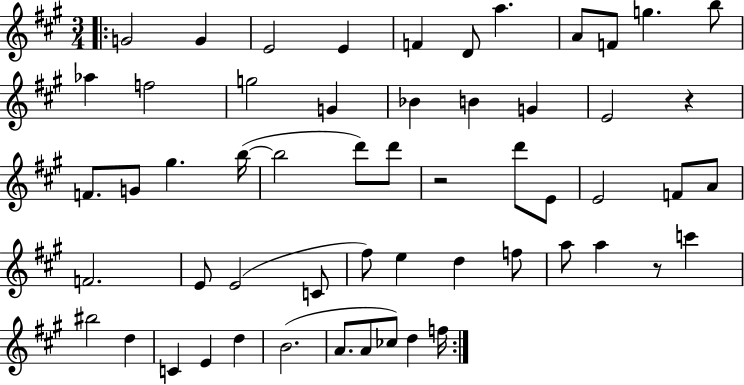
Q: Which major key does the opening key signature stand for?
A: A major